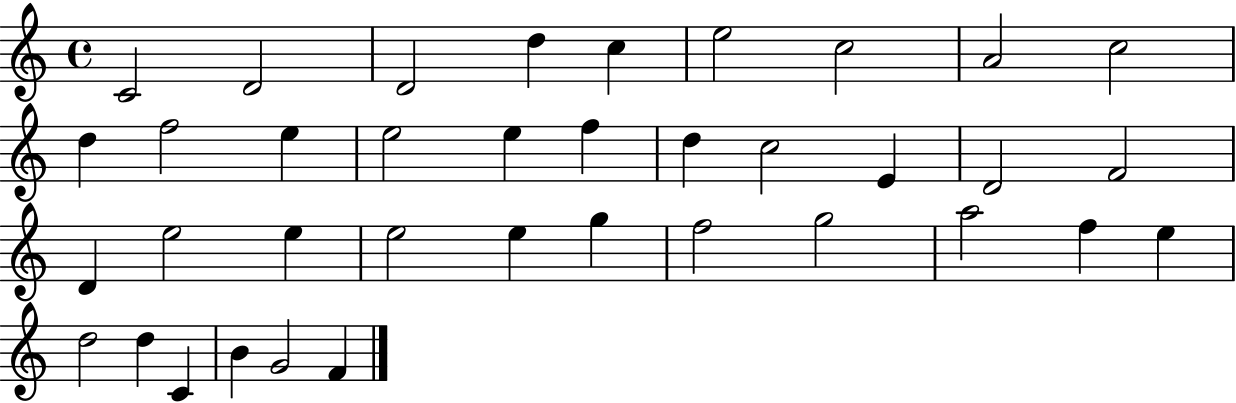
{
  \clef treble
  \time 4/4
  \defaultTimeSignature
  \key c \major
  c'2 d'2 | d'2 d''4 c''4 | e''2 c''2 | a'2 c''2 | \break d''4 f''2 e''4 | e''2 e''4 f''4 | d''4 c''2 e'4 | d'2 f'2 | \break d'4 e''2 e''4 | e''2 e''4 g''4 | f''2 g''2 | a''2 f''4 e''4 | \break d''2 d''4 c'4 | b'4 g'2 f'4 | \bar "|."
}